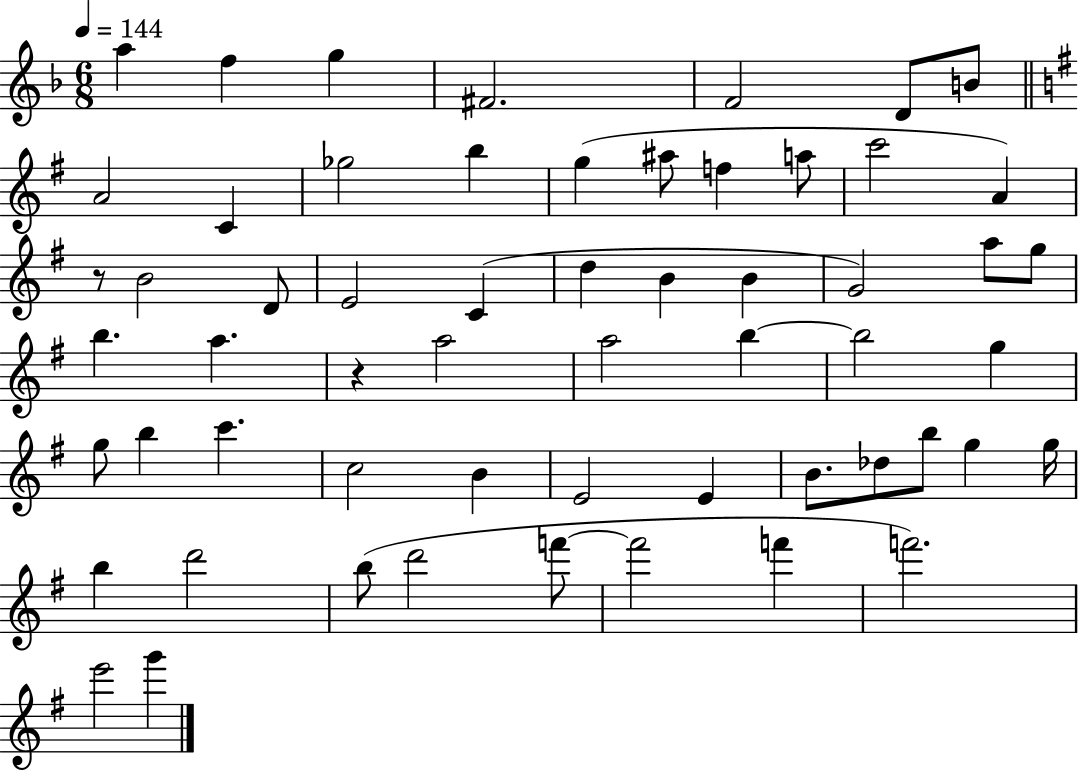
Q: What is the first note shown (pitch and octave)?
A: A5